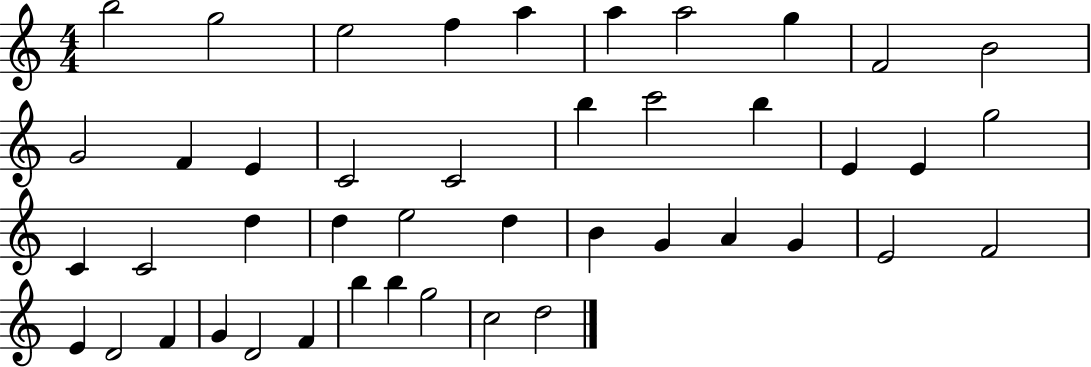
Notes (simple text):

B5/h G5/h E5/h F5/q A5/q A5/q A5/h G5/q F4/h B4/h G4/h F4/q E4/q C4/h C4/h B5/q C6/h B5/q E4/q E4/q G5/h C4/q C4/h D5/q D5/q E5/h D5/q B4/q G4/q A4/q G4/q E4/h F4/h E4/q D4/h F4/q G4/q D4/h F4/q B5/q B5/q G5/h C5/h D5/h